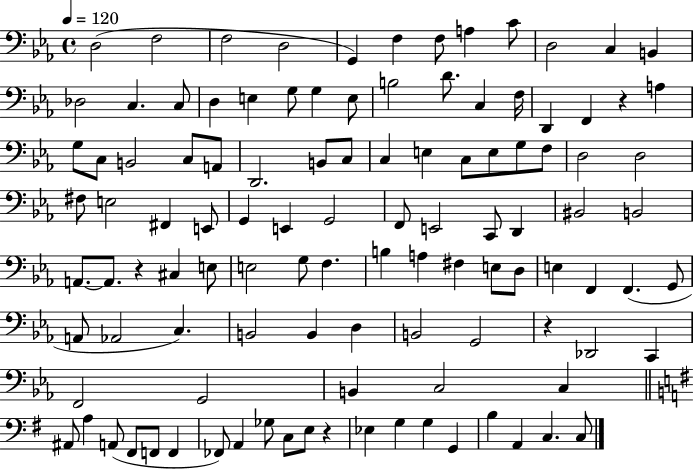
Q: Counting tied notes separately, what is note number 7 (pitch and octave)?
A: F3